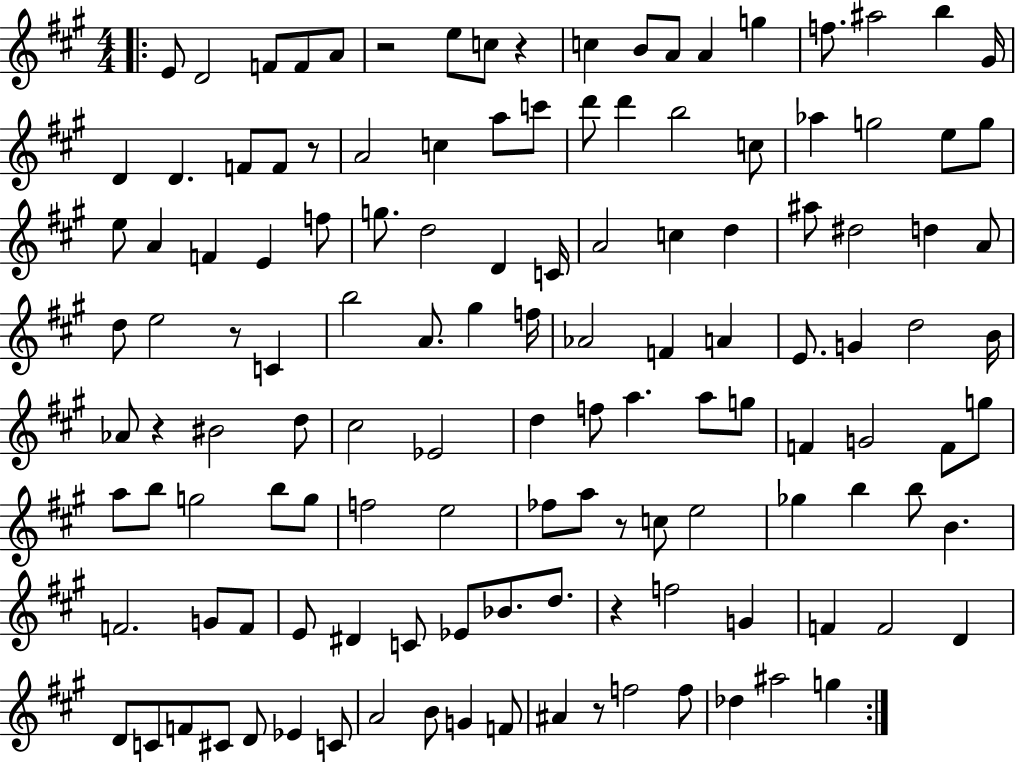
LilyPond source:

{
  \clef treble
  \numericTimeSignature
  \time 4/4
  \key a \major
  \repeat volta 2 { \bar ".|:" e'8 d'2 f'8 f'8 a'8 | r2 e''8 c''8 r4 | c''4 b'8 a'8 a'4 g''4 | f''8. ais''2 b''4 gis'16 | \break d'4 d'4. f'8 f'8 r8 | a'2 c''4 a''8 c'''8 | d'''8 d'''4 b''2 c''8 | aes''4 g''2 e''8 g''8 | \break e''8 a'4 f'4 e'4 f''8 | g''8. d''2 d'4 c'16 | a'2 c''4 d''4 | ais''8 dis''2 d''4 a'8 | \break d''8 e''2 r8 c'4 | b''2 a'8. gis''4 f''16 | aes'2 f'4 a'4 | e'8. g'4 d''2 b'16 | \break aes'8 r4 bis'2 d''8 | cis''2 ees'2 | d''4 f''8 a''4. a''8 g''8 | f'4 g'2 f'8 g''8 | \break a''8 b''8 g''2 b''8 g''8 | f''2 e''2 | fes''8 a''8 r8 c''8 e''2 | ges''4 b''4 b''8 b'4. | \break f'2. g'8 f'8 | e'8 dis'4 c'8 ees'8 bes'8. d''8. | r4 f''2 g'4 | f'4 f'2 d'4 | \break d'8 c'8 f'8 cis'8 d'8 ees'4 c'8 | a'2 b'8 g'4 f'8 | ais'4 r8 f''2 f''8 | des''4 ais''2 g''4 | \break }
}